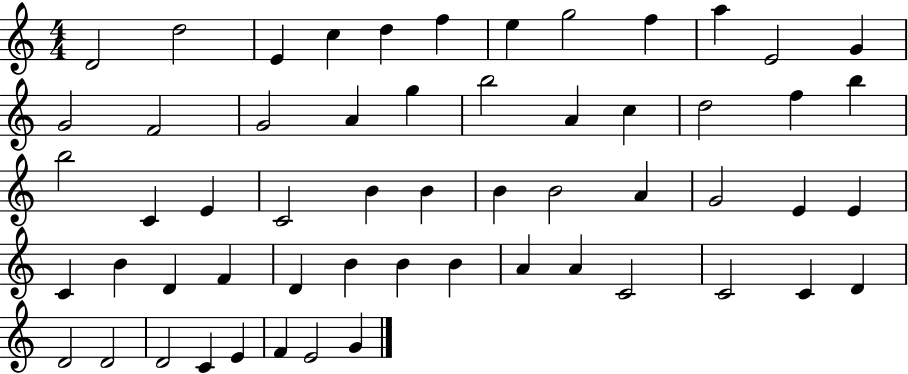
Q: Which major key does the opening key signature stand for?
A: C major